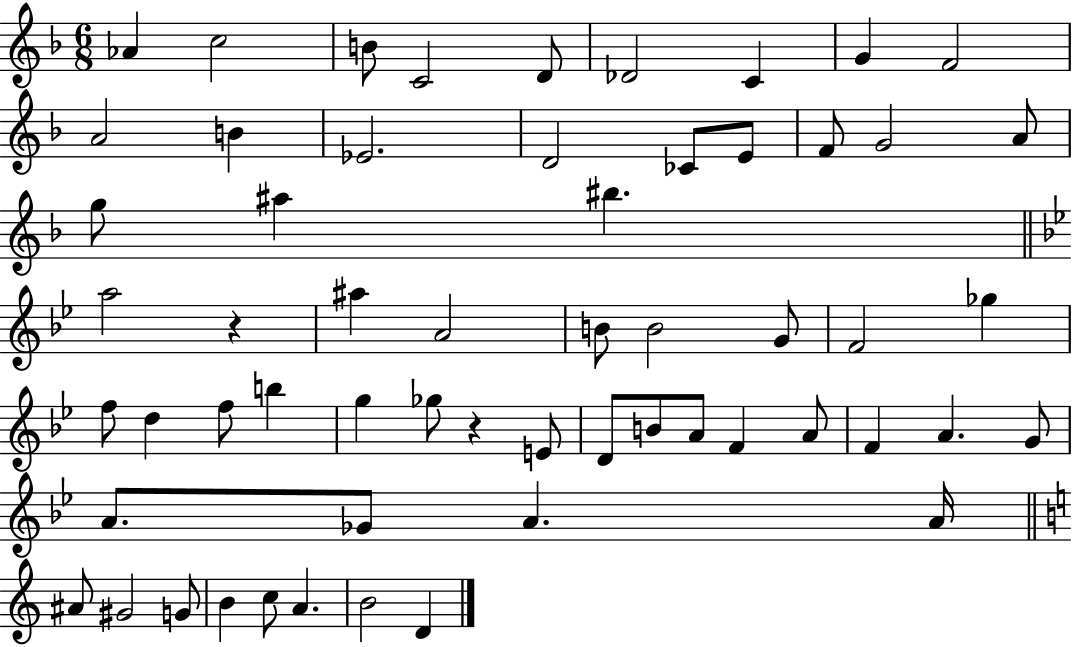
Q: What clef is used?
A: treble